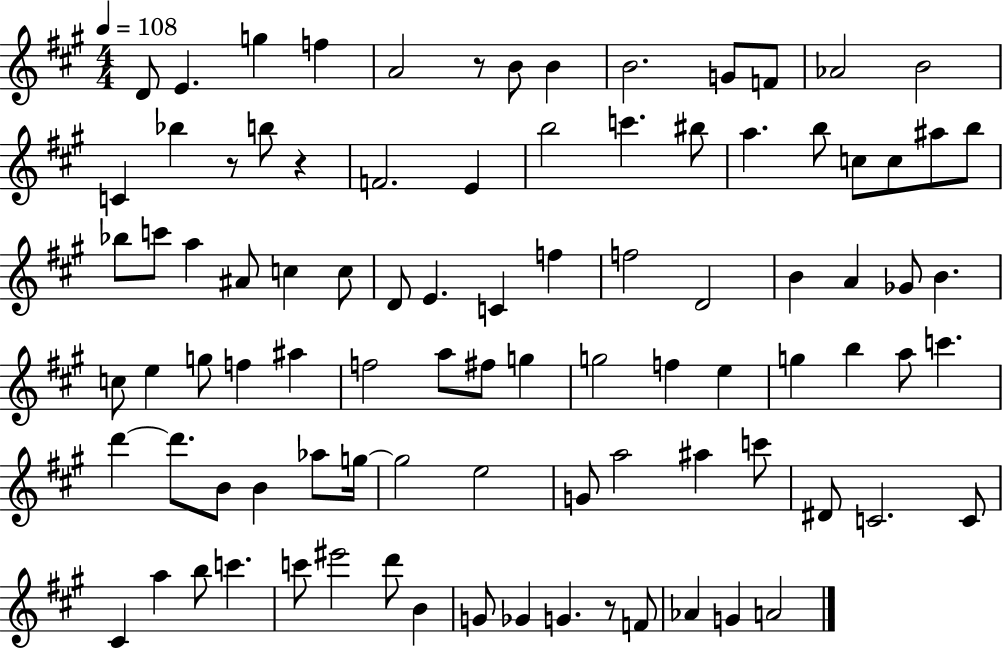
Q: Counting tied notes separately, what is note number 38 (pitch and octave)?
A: D4